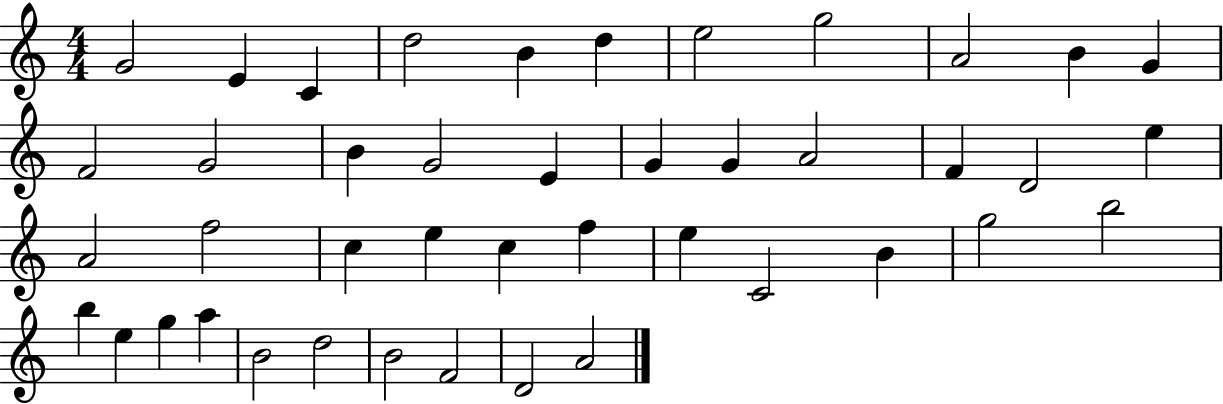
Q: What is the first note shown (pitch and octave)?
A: G4